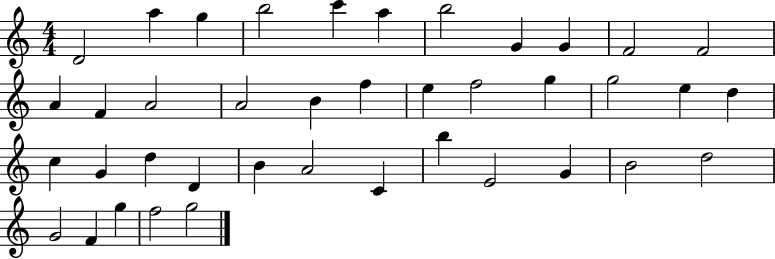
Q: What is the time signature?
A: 4/4